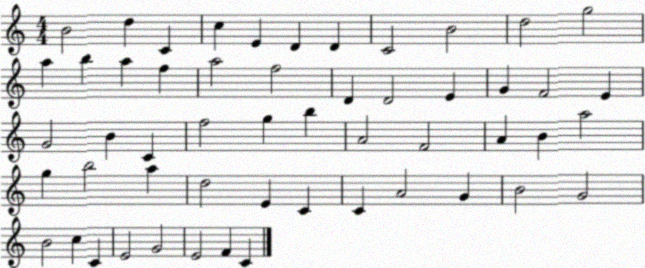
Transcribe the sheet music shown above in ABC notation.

X:1
T:
M:4/4
L:1/8
K:C
B4 d2 C2 | c2 E2 D2 D2 | C4 B4 | d4 g4 |
a2 b2 a2 f2 | a4 f4 | D2 D4 E2 | G2 F4 E2 |
G4 B2 C2 | f4 g2 b2 | A4 F4 | A2 B2 a4 |
g2 b4 a2 | d4 E2 C2 | C2 A4 G2 | B4 G4 |
B4 c2 C2 | E4 G4 | E4 F2 C2 |]